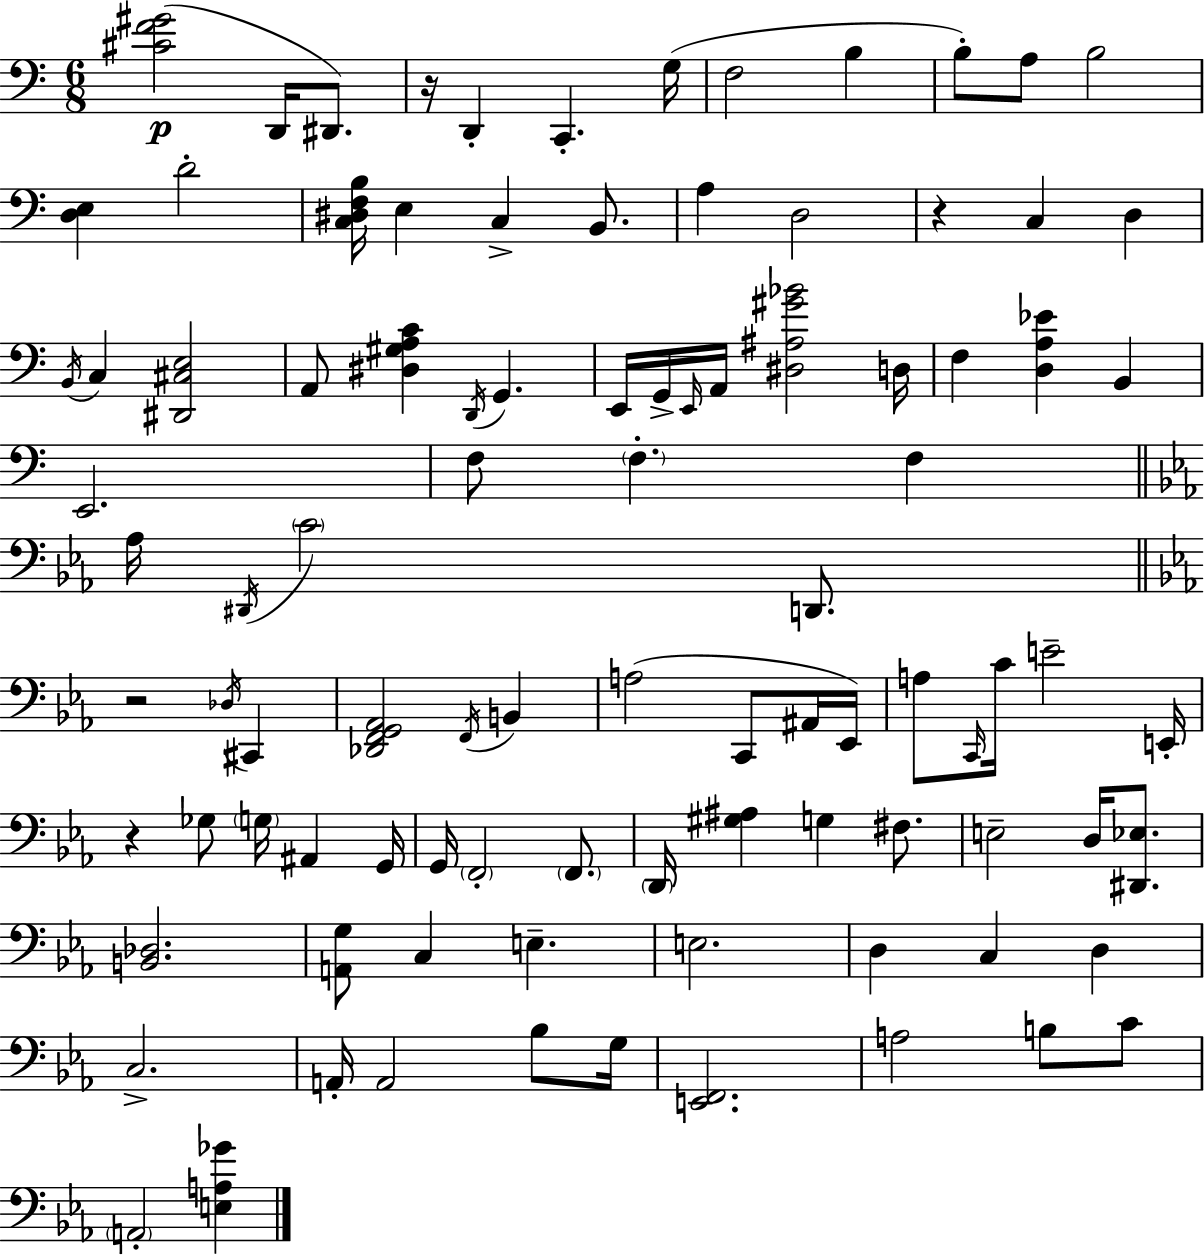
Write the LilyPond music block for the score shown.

{
  \clef bass
  \numericTimeSignature
  \time 6/8
  \key c \major
  <cis' f' gis'>2(\p d,16 dis,8.) | r16 d,4-. c,4.-. g16( | f2 b4 | b8-.) a8 b2 | \break <d e>4 d'2-. | <c dis f b>16 e4 c4-> b,8. | a4 d2 | r4 c4 d4 | \break \acciaccatura { b,16 } c4 <dis, cis e>2 | a,8 <dis gis a c'>4 \acciaccatura { d,16 } g,4. | e,16 g,16-> \grace { e,16 } a,16 <dis ais gis' bes'>2 d16 | f4 <d a ees'>4 b,4 | \break e,2. | f8 \parenthesize f4.-. f4 | \bar "||" \break \key c \minor aes16 \acciaccatura { dis,16 } \parenthesize c'2 d,8. | \bar "||" \break \key c \minor r2 \acciaccatura { des16 } cis,4 | <des, f, g, aes,>2 \acciaccatura { f,16 } b,4 | a2( c,8 ais,16 ees,16) | a8 \grace { c,16 } c'16 e'2-- e,16-. | \break r4 ges8 \parenthesize g16 ais,4 g,16 | g,16 \parenthesize f,2-. \parenthesize f,8. | \parenthesize d,16 <gis ais>4 g4 fis8. | e2-- d16 <dis, ees>8. | \break <b, des>2. | <a, g>8 c4 e4.-- | e2. | d4 c4 d4 | \break c2.-> | a,16-. a,2 bes8 g16 | <e, f,>2. | a2 b8 c'8 | \break \parenthesize a,2-. <e a ges'>4 | \bar "|."
}